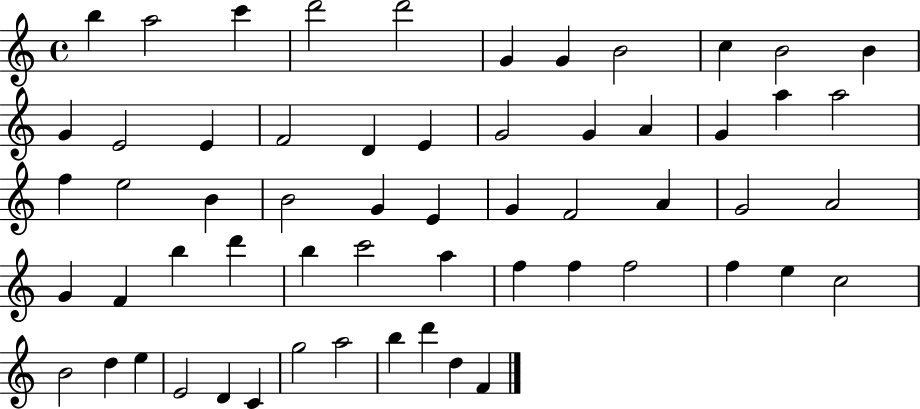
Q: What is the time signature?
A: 4/4